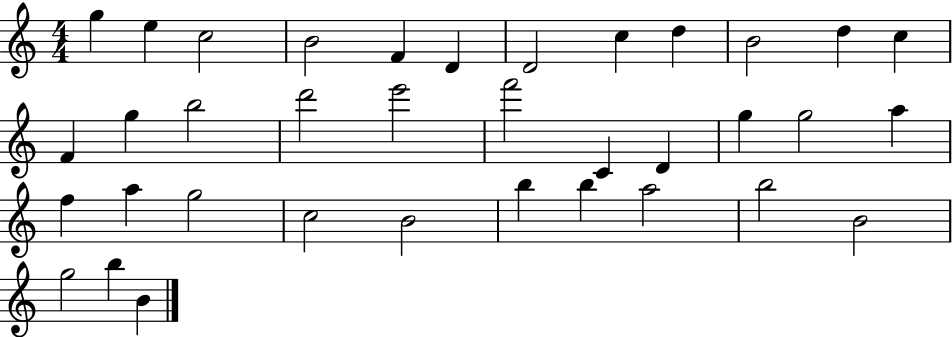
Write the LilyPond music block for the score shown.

{
  \clef treble
  \numericTimeSignature
  \time 4/4
  \key c \major
  g''4 e''4 c''2 | b'2 f'4 d'4 | d'2 c''4 d''4 | b'2 d''4 c''4 | \break f'4 g''4 b''2 | d'''2 e'''2 | f'''2 c'4 d'4 | g''4 g''2 a''4 | \break f''4 a''4 g''2 | c''2 b'2 | b''4 b''4 a''2 | b''2 b'2 | \break g''2 b''4 b'4 | \bar "|."
}